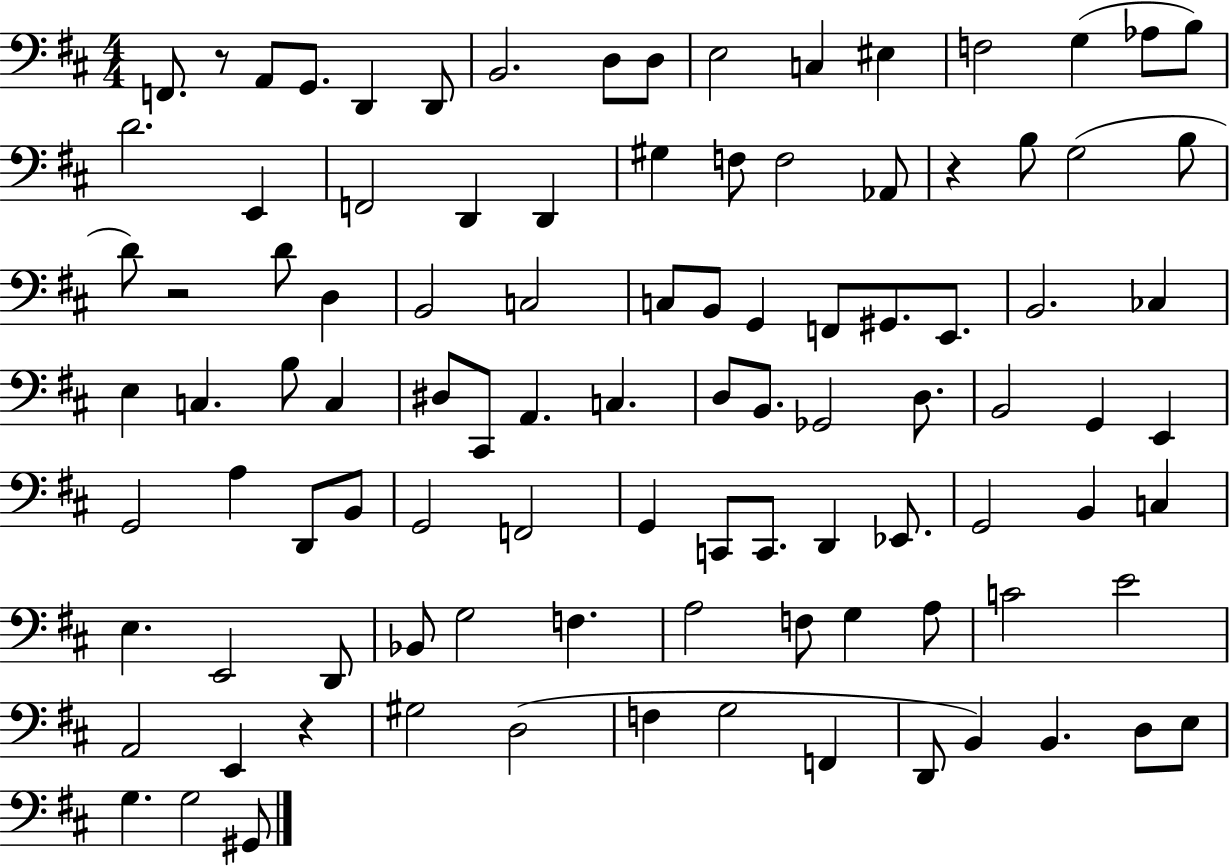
X:1
T:
M:4/4
L:1/8
K:D clef=bass
=F,,3/2 z A,, G,,3/2 D,,2 D,, | B,,6 D, D, | E,4 =C,2 ^E,2 | =F,4 (G,2 _A, B,) |
D6 E,,2 | =F,,4 D,,2 D,,2 | ^G,2 =F, =F,4 _A,, | z2 B, (G,4 B, |
D) z4 D D,2 | B,,4 =C,4 | =C, B,, G,,2 =F,, ^G,,3/2 E,,3/2 | B,,6 _C,2 |
E,2 =C,3 B, =C,2 | ^D, C,, A,,3 =C,3 | D, B,,3/2 _G,,4 D,3/2 | B,,4 G,,2 E,,2 |
G,,4 A,2 D,, B,, | G,,4 =F,,4 | G,,2 =C,, =C,,3/2 D,,2 _E,,3/2 | G,,4 B,,2 =C,2 |
E,3 E,,4 D,, | _B,, G,4 =F,3 | A,4 =F, G,2 A, | =C4 E4 |
A,,4 E,,2 z2 | ^G,4 (D,4 | =F,2 G,4 =F,,2 | D,, B,,2) B,,3 D, E, |
G,3 G,4 ^G,, |]